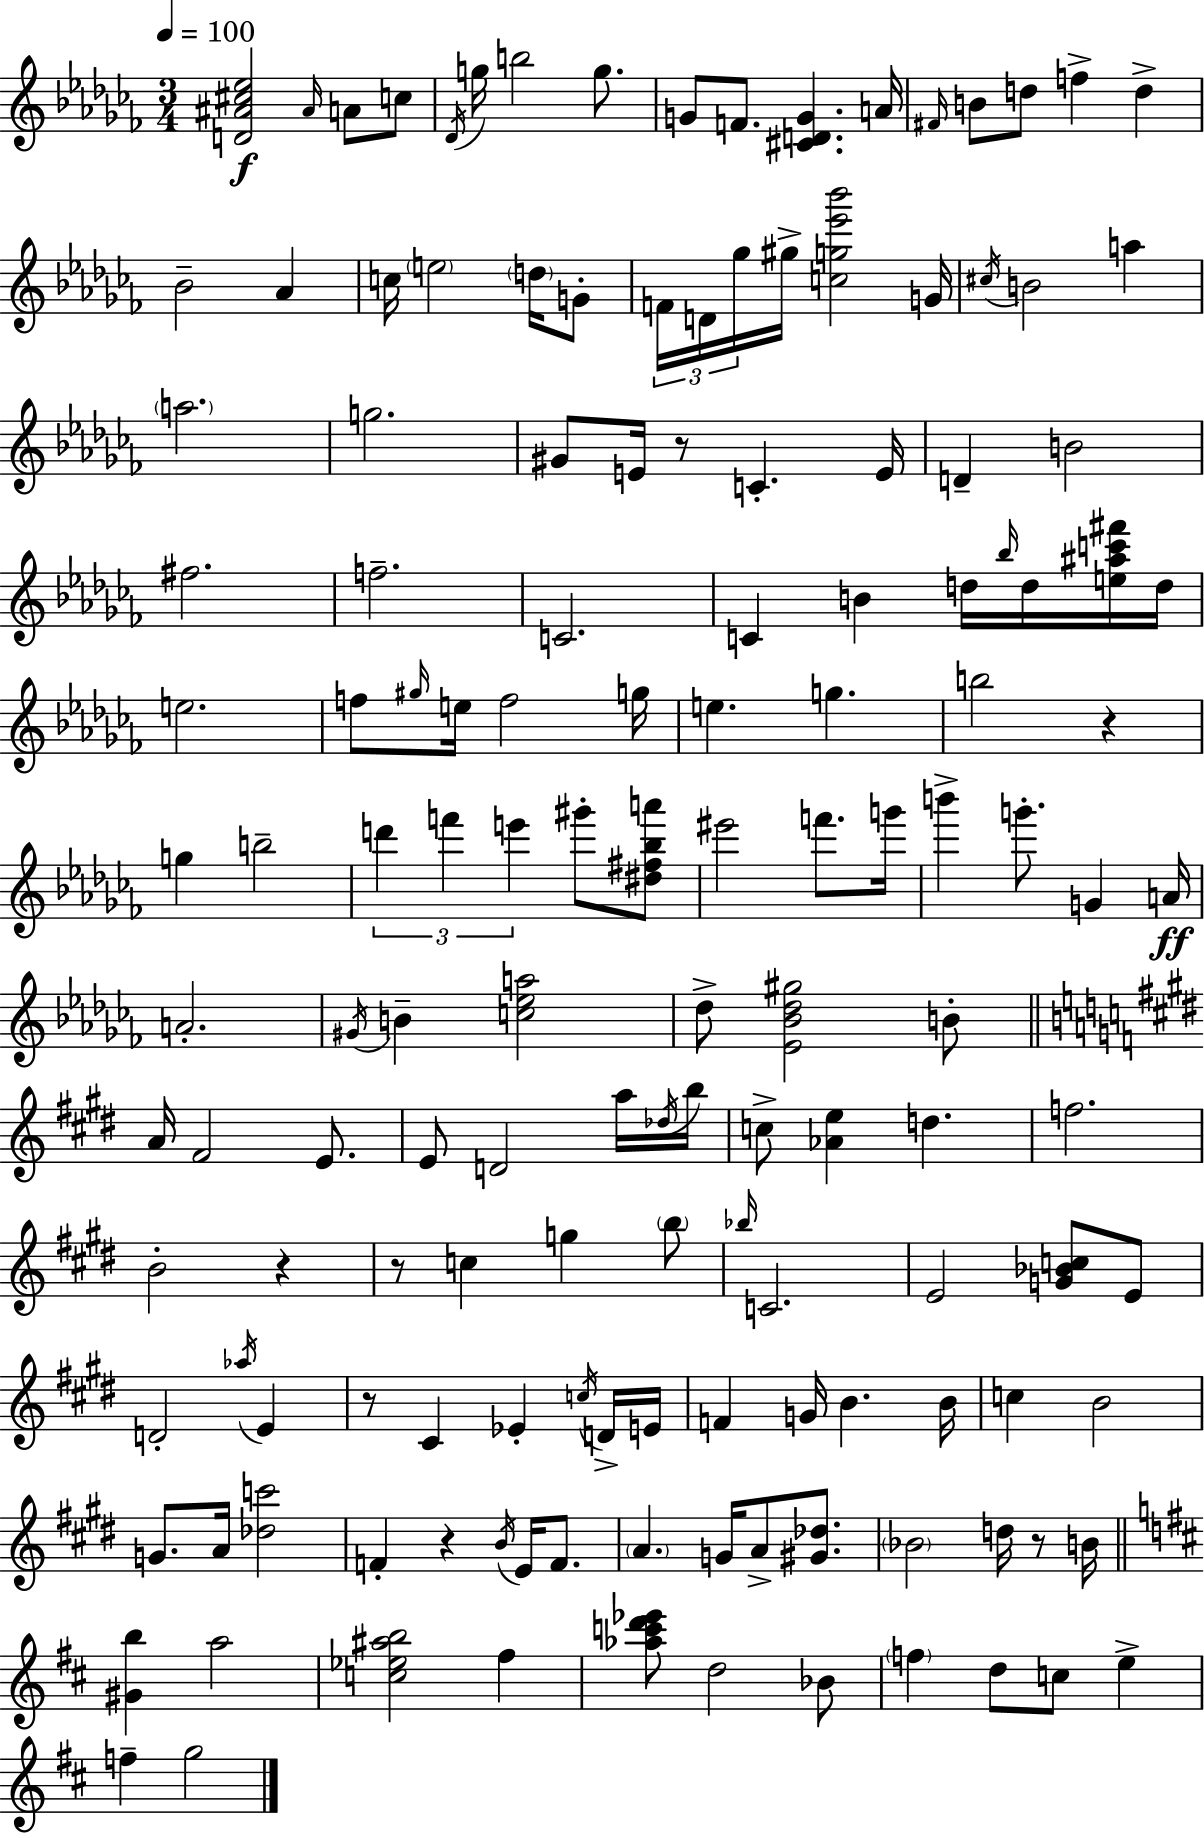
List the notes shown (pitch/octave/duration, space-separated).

[D4,A#4,C#5,Eb5]/h {A#4/s} A4/e C5/e {Db4/s} G5/s B5/h G5/e. G4/e F4/e. [C#4,D4,G4]/q. A4/s {F#4/s} B4/e D5/e F5/q D5/q Bb4/h Ab4/q C5/s E5/h D5/s G4/e 3(F4/s D4/s Gb5/s) G#5/s [C5,G5,Eb6,Bb6]/h G4/s {C#5/s} B4/h A5/q A5/h. G5/h. G#4/e E4/s R/e C4/q. E4/s D4/q B4/h F#5/h. F5/h. C4/h. C4/q B4/q D5/s {Bb5/s} D5/s [E5,A#5,C6,F#6]/s D5/s E5/h. F5/e {G#5/s} E5/s F5/h G5/s E5/q. G5/q. B5/h R/q G5/q B5/h 3(D6/q F6/q E6/q) G#6/e [D#5,F#5,Bb5,A6]/e E#6/h F6/e. G6/s B6/q G6/e. G4/q A4/s A4/h. {G#4/s} B4/q [C5,Eb5,A5]/h Db5/e [Eb4,Bb4,Db5,G#5]/h B4/e A4/s F#4/h E4/e. E4/e D4/h A5/s {Db5/s} B5/s C5/e [Ab4,E5]/q D5/q. F5/h. B4/h R/q R/e C5/q G5/q B5/e {Bb5/s} C4/h. E4/h [G4,Bb4,C5]/e E4/e D4/h {Ab5/s} E4/q R/e C#4/q Eb4/q {C5/s} D4/s E4/s F4/q G4/s B4/q. B4/s C5/q B4/h G4/e. A4/s [Db5,C6]/h F4/q R/q {B4/s} E4/s F4/e. A4/q. G4/s A4/e [G#4,Db5]/e. Bb4/h D5/s R/e B4/s [G#4,B5]/q A5/h [C5,Eb5,A#5,B5]/h F#5/q [Ab5,C6,D6,Eb6]/e D5/h Bb4/e F5/q D5/e C5/e E5/q F5/q G5/h